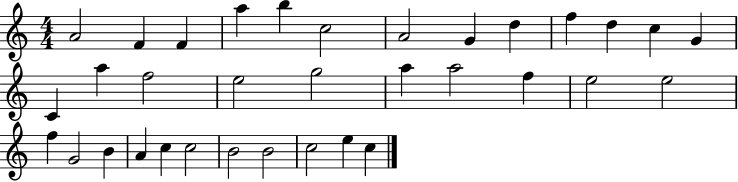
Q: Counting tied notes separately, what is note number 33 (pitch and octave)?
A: E5